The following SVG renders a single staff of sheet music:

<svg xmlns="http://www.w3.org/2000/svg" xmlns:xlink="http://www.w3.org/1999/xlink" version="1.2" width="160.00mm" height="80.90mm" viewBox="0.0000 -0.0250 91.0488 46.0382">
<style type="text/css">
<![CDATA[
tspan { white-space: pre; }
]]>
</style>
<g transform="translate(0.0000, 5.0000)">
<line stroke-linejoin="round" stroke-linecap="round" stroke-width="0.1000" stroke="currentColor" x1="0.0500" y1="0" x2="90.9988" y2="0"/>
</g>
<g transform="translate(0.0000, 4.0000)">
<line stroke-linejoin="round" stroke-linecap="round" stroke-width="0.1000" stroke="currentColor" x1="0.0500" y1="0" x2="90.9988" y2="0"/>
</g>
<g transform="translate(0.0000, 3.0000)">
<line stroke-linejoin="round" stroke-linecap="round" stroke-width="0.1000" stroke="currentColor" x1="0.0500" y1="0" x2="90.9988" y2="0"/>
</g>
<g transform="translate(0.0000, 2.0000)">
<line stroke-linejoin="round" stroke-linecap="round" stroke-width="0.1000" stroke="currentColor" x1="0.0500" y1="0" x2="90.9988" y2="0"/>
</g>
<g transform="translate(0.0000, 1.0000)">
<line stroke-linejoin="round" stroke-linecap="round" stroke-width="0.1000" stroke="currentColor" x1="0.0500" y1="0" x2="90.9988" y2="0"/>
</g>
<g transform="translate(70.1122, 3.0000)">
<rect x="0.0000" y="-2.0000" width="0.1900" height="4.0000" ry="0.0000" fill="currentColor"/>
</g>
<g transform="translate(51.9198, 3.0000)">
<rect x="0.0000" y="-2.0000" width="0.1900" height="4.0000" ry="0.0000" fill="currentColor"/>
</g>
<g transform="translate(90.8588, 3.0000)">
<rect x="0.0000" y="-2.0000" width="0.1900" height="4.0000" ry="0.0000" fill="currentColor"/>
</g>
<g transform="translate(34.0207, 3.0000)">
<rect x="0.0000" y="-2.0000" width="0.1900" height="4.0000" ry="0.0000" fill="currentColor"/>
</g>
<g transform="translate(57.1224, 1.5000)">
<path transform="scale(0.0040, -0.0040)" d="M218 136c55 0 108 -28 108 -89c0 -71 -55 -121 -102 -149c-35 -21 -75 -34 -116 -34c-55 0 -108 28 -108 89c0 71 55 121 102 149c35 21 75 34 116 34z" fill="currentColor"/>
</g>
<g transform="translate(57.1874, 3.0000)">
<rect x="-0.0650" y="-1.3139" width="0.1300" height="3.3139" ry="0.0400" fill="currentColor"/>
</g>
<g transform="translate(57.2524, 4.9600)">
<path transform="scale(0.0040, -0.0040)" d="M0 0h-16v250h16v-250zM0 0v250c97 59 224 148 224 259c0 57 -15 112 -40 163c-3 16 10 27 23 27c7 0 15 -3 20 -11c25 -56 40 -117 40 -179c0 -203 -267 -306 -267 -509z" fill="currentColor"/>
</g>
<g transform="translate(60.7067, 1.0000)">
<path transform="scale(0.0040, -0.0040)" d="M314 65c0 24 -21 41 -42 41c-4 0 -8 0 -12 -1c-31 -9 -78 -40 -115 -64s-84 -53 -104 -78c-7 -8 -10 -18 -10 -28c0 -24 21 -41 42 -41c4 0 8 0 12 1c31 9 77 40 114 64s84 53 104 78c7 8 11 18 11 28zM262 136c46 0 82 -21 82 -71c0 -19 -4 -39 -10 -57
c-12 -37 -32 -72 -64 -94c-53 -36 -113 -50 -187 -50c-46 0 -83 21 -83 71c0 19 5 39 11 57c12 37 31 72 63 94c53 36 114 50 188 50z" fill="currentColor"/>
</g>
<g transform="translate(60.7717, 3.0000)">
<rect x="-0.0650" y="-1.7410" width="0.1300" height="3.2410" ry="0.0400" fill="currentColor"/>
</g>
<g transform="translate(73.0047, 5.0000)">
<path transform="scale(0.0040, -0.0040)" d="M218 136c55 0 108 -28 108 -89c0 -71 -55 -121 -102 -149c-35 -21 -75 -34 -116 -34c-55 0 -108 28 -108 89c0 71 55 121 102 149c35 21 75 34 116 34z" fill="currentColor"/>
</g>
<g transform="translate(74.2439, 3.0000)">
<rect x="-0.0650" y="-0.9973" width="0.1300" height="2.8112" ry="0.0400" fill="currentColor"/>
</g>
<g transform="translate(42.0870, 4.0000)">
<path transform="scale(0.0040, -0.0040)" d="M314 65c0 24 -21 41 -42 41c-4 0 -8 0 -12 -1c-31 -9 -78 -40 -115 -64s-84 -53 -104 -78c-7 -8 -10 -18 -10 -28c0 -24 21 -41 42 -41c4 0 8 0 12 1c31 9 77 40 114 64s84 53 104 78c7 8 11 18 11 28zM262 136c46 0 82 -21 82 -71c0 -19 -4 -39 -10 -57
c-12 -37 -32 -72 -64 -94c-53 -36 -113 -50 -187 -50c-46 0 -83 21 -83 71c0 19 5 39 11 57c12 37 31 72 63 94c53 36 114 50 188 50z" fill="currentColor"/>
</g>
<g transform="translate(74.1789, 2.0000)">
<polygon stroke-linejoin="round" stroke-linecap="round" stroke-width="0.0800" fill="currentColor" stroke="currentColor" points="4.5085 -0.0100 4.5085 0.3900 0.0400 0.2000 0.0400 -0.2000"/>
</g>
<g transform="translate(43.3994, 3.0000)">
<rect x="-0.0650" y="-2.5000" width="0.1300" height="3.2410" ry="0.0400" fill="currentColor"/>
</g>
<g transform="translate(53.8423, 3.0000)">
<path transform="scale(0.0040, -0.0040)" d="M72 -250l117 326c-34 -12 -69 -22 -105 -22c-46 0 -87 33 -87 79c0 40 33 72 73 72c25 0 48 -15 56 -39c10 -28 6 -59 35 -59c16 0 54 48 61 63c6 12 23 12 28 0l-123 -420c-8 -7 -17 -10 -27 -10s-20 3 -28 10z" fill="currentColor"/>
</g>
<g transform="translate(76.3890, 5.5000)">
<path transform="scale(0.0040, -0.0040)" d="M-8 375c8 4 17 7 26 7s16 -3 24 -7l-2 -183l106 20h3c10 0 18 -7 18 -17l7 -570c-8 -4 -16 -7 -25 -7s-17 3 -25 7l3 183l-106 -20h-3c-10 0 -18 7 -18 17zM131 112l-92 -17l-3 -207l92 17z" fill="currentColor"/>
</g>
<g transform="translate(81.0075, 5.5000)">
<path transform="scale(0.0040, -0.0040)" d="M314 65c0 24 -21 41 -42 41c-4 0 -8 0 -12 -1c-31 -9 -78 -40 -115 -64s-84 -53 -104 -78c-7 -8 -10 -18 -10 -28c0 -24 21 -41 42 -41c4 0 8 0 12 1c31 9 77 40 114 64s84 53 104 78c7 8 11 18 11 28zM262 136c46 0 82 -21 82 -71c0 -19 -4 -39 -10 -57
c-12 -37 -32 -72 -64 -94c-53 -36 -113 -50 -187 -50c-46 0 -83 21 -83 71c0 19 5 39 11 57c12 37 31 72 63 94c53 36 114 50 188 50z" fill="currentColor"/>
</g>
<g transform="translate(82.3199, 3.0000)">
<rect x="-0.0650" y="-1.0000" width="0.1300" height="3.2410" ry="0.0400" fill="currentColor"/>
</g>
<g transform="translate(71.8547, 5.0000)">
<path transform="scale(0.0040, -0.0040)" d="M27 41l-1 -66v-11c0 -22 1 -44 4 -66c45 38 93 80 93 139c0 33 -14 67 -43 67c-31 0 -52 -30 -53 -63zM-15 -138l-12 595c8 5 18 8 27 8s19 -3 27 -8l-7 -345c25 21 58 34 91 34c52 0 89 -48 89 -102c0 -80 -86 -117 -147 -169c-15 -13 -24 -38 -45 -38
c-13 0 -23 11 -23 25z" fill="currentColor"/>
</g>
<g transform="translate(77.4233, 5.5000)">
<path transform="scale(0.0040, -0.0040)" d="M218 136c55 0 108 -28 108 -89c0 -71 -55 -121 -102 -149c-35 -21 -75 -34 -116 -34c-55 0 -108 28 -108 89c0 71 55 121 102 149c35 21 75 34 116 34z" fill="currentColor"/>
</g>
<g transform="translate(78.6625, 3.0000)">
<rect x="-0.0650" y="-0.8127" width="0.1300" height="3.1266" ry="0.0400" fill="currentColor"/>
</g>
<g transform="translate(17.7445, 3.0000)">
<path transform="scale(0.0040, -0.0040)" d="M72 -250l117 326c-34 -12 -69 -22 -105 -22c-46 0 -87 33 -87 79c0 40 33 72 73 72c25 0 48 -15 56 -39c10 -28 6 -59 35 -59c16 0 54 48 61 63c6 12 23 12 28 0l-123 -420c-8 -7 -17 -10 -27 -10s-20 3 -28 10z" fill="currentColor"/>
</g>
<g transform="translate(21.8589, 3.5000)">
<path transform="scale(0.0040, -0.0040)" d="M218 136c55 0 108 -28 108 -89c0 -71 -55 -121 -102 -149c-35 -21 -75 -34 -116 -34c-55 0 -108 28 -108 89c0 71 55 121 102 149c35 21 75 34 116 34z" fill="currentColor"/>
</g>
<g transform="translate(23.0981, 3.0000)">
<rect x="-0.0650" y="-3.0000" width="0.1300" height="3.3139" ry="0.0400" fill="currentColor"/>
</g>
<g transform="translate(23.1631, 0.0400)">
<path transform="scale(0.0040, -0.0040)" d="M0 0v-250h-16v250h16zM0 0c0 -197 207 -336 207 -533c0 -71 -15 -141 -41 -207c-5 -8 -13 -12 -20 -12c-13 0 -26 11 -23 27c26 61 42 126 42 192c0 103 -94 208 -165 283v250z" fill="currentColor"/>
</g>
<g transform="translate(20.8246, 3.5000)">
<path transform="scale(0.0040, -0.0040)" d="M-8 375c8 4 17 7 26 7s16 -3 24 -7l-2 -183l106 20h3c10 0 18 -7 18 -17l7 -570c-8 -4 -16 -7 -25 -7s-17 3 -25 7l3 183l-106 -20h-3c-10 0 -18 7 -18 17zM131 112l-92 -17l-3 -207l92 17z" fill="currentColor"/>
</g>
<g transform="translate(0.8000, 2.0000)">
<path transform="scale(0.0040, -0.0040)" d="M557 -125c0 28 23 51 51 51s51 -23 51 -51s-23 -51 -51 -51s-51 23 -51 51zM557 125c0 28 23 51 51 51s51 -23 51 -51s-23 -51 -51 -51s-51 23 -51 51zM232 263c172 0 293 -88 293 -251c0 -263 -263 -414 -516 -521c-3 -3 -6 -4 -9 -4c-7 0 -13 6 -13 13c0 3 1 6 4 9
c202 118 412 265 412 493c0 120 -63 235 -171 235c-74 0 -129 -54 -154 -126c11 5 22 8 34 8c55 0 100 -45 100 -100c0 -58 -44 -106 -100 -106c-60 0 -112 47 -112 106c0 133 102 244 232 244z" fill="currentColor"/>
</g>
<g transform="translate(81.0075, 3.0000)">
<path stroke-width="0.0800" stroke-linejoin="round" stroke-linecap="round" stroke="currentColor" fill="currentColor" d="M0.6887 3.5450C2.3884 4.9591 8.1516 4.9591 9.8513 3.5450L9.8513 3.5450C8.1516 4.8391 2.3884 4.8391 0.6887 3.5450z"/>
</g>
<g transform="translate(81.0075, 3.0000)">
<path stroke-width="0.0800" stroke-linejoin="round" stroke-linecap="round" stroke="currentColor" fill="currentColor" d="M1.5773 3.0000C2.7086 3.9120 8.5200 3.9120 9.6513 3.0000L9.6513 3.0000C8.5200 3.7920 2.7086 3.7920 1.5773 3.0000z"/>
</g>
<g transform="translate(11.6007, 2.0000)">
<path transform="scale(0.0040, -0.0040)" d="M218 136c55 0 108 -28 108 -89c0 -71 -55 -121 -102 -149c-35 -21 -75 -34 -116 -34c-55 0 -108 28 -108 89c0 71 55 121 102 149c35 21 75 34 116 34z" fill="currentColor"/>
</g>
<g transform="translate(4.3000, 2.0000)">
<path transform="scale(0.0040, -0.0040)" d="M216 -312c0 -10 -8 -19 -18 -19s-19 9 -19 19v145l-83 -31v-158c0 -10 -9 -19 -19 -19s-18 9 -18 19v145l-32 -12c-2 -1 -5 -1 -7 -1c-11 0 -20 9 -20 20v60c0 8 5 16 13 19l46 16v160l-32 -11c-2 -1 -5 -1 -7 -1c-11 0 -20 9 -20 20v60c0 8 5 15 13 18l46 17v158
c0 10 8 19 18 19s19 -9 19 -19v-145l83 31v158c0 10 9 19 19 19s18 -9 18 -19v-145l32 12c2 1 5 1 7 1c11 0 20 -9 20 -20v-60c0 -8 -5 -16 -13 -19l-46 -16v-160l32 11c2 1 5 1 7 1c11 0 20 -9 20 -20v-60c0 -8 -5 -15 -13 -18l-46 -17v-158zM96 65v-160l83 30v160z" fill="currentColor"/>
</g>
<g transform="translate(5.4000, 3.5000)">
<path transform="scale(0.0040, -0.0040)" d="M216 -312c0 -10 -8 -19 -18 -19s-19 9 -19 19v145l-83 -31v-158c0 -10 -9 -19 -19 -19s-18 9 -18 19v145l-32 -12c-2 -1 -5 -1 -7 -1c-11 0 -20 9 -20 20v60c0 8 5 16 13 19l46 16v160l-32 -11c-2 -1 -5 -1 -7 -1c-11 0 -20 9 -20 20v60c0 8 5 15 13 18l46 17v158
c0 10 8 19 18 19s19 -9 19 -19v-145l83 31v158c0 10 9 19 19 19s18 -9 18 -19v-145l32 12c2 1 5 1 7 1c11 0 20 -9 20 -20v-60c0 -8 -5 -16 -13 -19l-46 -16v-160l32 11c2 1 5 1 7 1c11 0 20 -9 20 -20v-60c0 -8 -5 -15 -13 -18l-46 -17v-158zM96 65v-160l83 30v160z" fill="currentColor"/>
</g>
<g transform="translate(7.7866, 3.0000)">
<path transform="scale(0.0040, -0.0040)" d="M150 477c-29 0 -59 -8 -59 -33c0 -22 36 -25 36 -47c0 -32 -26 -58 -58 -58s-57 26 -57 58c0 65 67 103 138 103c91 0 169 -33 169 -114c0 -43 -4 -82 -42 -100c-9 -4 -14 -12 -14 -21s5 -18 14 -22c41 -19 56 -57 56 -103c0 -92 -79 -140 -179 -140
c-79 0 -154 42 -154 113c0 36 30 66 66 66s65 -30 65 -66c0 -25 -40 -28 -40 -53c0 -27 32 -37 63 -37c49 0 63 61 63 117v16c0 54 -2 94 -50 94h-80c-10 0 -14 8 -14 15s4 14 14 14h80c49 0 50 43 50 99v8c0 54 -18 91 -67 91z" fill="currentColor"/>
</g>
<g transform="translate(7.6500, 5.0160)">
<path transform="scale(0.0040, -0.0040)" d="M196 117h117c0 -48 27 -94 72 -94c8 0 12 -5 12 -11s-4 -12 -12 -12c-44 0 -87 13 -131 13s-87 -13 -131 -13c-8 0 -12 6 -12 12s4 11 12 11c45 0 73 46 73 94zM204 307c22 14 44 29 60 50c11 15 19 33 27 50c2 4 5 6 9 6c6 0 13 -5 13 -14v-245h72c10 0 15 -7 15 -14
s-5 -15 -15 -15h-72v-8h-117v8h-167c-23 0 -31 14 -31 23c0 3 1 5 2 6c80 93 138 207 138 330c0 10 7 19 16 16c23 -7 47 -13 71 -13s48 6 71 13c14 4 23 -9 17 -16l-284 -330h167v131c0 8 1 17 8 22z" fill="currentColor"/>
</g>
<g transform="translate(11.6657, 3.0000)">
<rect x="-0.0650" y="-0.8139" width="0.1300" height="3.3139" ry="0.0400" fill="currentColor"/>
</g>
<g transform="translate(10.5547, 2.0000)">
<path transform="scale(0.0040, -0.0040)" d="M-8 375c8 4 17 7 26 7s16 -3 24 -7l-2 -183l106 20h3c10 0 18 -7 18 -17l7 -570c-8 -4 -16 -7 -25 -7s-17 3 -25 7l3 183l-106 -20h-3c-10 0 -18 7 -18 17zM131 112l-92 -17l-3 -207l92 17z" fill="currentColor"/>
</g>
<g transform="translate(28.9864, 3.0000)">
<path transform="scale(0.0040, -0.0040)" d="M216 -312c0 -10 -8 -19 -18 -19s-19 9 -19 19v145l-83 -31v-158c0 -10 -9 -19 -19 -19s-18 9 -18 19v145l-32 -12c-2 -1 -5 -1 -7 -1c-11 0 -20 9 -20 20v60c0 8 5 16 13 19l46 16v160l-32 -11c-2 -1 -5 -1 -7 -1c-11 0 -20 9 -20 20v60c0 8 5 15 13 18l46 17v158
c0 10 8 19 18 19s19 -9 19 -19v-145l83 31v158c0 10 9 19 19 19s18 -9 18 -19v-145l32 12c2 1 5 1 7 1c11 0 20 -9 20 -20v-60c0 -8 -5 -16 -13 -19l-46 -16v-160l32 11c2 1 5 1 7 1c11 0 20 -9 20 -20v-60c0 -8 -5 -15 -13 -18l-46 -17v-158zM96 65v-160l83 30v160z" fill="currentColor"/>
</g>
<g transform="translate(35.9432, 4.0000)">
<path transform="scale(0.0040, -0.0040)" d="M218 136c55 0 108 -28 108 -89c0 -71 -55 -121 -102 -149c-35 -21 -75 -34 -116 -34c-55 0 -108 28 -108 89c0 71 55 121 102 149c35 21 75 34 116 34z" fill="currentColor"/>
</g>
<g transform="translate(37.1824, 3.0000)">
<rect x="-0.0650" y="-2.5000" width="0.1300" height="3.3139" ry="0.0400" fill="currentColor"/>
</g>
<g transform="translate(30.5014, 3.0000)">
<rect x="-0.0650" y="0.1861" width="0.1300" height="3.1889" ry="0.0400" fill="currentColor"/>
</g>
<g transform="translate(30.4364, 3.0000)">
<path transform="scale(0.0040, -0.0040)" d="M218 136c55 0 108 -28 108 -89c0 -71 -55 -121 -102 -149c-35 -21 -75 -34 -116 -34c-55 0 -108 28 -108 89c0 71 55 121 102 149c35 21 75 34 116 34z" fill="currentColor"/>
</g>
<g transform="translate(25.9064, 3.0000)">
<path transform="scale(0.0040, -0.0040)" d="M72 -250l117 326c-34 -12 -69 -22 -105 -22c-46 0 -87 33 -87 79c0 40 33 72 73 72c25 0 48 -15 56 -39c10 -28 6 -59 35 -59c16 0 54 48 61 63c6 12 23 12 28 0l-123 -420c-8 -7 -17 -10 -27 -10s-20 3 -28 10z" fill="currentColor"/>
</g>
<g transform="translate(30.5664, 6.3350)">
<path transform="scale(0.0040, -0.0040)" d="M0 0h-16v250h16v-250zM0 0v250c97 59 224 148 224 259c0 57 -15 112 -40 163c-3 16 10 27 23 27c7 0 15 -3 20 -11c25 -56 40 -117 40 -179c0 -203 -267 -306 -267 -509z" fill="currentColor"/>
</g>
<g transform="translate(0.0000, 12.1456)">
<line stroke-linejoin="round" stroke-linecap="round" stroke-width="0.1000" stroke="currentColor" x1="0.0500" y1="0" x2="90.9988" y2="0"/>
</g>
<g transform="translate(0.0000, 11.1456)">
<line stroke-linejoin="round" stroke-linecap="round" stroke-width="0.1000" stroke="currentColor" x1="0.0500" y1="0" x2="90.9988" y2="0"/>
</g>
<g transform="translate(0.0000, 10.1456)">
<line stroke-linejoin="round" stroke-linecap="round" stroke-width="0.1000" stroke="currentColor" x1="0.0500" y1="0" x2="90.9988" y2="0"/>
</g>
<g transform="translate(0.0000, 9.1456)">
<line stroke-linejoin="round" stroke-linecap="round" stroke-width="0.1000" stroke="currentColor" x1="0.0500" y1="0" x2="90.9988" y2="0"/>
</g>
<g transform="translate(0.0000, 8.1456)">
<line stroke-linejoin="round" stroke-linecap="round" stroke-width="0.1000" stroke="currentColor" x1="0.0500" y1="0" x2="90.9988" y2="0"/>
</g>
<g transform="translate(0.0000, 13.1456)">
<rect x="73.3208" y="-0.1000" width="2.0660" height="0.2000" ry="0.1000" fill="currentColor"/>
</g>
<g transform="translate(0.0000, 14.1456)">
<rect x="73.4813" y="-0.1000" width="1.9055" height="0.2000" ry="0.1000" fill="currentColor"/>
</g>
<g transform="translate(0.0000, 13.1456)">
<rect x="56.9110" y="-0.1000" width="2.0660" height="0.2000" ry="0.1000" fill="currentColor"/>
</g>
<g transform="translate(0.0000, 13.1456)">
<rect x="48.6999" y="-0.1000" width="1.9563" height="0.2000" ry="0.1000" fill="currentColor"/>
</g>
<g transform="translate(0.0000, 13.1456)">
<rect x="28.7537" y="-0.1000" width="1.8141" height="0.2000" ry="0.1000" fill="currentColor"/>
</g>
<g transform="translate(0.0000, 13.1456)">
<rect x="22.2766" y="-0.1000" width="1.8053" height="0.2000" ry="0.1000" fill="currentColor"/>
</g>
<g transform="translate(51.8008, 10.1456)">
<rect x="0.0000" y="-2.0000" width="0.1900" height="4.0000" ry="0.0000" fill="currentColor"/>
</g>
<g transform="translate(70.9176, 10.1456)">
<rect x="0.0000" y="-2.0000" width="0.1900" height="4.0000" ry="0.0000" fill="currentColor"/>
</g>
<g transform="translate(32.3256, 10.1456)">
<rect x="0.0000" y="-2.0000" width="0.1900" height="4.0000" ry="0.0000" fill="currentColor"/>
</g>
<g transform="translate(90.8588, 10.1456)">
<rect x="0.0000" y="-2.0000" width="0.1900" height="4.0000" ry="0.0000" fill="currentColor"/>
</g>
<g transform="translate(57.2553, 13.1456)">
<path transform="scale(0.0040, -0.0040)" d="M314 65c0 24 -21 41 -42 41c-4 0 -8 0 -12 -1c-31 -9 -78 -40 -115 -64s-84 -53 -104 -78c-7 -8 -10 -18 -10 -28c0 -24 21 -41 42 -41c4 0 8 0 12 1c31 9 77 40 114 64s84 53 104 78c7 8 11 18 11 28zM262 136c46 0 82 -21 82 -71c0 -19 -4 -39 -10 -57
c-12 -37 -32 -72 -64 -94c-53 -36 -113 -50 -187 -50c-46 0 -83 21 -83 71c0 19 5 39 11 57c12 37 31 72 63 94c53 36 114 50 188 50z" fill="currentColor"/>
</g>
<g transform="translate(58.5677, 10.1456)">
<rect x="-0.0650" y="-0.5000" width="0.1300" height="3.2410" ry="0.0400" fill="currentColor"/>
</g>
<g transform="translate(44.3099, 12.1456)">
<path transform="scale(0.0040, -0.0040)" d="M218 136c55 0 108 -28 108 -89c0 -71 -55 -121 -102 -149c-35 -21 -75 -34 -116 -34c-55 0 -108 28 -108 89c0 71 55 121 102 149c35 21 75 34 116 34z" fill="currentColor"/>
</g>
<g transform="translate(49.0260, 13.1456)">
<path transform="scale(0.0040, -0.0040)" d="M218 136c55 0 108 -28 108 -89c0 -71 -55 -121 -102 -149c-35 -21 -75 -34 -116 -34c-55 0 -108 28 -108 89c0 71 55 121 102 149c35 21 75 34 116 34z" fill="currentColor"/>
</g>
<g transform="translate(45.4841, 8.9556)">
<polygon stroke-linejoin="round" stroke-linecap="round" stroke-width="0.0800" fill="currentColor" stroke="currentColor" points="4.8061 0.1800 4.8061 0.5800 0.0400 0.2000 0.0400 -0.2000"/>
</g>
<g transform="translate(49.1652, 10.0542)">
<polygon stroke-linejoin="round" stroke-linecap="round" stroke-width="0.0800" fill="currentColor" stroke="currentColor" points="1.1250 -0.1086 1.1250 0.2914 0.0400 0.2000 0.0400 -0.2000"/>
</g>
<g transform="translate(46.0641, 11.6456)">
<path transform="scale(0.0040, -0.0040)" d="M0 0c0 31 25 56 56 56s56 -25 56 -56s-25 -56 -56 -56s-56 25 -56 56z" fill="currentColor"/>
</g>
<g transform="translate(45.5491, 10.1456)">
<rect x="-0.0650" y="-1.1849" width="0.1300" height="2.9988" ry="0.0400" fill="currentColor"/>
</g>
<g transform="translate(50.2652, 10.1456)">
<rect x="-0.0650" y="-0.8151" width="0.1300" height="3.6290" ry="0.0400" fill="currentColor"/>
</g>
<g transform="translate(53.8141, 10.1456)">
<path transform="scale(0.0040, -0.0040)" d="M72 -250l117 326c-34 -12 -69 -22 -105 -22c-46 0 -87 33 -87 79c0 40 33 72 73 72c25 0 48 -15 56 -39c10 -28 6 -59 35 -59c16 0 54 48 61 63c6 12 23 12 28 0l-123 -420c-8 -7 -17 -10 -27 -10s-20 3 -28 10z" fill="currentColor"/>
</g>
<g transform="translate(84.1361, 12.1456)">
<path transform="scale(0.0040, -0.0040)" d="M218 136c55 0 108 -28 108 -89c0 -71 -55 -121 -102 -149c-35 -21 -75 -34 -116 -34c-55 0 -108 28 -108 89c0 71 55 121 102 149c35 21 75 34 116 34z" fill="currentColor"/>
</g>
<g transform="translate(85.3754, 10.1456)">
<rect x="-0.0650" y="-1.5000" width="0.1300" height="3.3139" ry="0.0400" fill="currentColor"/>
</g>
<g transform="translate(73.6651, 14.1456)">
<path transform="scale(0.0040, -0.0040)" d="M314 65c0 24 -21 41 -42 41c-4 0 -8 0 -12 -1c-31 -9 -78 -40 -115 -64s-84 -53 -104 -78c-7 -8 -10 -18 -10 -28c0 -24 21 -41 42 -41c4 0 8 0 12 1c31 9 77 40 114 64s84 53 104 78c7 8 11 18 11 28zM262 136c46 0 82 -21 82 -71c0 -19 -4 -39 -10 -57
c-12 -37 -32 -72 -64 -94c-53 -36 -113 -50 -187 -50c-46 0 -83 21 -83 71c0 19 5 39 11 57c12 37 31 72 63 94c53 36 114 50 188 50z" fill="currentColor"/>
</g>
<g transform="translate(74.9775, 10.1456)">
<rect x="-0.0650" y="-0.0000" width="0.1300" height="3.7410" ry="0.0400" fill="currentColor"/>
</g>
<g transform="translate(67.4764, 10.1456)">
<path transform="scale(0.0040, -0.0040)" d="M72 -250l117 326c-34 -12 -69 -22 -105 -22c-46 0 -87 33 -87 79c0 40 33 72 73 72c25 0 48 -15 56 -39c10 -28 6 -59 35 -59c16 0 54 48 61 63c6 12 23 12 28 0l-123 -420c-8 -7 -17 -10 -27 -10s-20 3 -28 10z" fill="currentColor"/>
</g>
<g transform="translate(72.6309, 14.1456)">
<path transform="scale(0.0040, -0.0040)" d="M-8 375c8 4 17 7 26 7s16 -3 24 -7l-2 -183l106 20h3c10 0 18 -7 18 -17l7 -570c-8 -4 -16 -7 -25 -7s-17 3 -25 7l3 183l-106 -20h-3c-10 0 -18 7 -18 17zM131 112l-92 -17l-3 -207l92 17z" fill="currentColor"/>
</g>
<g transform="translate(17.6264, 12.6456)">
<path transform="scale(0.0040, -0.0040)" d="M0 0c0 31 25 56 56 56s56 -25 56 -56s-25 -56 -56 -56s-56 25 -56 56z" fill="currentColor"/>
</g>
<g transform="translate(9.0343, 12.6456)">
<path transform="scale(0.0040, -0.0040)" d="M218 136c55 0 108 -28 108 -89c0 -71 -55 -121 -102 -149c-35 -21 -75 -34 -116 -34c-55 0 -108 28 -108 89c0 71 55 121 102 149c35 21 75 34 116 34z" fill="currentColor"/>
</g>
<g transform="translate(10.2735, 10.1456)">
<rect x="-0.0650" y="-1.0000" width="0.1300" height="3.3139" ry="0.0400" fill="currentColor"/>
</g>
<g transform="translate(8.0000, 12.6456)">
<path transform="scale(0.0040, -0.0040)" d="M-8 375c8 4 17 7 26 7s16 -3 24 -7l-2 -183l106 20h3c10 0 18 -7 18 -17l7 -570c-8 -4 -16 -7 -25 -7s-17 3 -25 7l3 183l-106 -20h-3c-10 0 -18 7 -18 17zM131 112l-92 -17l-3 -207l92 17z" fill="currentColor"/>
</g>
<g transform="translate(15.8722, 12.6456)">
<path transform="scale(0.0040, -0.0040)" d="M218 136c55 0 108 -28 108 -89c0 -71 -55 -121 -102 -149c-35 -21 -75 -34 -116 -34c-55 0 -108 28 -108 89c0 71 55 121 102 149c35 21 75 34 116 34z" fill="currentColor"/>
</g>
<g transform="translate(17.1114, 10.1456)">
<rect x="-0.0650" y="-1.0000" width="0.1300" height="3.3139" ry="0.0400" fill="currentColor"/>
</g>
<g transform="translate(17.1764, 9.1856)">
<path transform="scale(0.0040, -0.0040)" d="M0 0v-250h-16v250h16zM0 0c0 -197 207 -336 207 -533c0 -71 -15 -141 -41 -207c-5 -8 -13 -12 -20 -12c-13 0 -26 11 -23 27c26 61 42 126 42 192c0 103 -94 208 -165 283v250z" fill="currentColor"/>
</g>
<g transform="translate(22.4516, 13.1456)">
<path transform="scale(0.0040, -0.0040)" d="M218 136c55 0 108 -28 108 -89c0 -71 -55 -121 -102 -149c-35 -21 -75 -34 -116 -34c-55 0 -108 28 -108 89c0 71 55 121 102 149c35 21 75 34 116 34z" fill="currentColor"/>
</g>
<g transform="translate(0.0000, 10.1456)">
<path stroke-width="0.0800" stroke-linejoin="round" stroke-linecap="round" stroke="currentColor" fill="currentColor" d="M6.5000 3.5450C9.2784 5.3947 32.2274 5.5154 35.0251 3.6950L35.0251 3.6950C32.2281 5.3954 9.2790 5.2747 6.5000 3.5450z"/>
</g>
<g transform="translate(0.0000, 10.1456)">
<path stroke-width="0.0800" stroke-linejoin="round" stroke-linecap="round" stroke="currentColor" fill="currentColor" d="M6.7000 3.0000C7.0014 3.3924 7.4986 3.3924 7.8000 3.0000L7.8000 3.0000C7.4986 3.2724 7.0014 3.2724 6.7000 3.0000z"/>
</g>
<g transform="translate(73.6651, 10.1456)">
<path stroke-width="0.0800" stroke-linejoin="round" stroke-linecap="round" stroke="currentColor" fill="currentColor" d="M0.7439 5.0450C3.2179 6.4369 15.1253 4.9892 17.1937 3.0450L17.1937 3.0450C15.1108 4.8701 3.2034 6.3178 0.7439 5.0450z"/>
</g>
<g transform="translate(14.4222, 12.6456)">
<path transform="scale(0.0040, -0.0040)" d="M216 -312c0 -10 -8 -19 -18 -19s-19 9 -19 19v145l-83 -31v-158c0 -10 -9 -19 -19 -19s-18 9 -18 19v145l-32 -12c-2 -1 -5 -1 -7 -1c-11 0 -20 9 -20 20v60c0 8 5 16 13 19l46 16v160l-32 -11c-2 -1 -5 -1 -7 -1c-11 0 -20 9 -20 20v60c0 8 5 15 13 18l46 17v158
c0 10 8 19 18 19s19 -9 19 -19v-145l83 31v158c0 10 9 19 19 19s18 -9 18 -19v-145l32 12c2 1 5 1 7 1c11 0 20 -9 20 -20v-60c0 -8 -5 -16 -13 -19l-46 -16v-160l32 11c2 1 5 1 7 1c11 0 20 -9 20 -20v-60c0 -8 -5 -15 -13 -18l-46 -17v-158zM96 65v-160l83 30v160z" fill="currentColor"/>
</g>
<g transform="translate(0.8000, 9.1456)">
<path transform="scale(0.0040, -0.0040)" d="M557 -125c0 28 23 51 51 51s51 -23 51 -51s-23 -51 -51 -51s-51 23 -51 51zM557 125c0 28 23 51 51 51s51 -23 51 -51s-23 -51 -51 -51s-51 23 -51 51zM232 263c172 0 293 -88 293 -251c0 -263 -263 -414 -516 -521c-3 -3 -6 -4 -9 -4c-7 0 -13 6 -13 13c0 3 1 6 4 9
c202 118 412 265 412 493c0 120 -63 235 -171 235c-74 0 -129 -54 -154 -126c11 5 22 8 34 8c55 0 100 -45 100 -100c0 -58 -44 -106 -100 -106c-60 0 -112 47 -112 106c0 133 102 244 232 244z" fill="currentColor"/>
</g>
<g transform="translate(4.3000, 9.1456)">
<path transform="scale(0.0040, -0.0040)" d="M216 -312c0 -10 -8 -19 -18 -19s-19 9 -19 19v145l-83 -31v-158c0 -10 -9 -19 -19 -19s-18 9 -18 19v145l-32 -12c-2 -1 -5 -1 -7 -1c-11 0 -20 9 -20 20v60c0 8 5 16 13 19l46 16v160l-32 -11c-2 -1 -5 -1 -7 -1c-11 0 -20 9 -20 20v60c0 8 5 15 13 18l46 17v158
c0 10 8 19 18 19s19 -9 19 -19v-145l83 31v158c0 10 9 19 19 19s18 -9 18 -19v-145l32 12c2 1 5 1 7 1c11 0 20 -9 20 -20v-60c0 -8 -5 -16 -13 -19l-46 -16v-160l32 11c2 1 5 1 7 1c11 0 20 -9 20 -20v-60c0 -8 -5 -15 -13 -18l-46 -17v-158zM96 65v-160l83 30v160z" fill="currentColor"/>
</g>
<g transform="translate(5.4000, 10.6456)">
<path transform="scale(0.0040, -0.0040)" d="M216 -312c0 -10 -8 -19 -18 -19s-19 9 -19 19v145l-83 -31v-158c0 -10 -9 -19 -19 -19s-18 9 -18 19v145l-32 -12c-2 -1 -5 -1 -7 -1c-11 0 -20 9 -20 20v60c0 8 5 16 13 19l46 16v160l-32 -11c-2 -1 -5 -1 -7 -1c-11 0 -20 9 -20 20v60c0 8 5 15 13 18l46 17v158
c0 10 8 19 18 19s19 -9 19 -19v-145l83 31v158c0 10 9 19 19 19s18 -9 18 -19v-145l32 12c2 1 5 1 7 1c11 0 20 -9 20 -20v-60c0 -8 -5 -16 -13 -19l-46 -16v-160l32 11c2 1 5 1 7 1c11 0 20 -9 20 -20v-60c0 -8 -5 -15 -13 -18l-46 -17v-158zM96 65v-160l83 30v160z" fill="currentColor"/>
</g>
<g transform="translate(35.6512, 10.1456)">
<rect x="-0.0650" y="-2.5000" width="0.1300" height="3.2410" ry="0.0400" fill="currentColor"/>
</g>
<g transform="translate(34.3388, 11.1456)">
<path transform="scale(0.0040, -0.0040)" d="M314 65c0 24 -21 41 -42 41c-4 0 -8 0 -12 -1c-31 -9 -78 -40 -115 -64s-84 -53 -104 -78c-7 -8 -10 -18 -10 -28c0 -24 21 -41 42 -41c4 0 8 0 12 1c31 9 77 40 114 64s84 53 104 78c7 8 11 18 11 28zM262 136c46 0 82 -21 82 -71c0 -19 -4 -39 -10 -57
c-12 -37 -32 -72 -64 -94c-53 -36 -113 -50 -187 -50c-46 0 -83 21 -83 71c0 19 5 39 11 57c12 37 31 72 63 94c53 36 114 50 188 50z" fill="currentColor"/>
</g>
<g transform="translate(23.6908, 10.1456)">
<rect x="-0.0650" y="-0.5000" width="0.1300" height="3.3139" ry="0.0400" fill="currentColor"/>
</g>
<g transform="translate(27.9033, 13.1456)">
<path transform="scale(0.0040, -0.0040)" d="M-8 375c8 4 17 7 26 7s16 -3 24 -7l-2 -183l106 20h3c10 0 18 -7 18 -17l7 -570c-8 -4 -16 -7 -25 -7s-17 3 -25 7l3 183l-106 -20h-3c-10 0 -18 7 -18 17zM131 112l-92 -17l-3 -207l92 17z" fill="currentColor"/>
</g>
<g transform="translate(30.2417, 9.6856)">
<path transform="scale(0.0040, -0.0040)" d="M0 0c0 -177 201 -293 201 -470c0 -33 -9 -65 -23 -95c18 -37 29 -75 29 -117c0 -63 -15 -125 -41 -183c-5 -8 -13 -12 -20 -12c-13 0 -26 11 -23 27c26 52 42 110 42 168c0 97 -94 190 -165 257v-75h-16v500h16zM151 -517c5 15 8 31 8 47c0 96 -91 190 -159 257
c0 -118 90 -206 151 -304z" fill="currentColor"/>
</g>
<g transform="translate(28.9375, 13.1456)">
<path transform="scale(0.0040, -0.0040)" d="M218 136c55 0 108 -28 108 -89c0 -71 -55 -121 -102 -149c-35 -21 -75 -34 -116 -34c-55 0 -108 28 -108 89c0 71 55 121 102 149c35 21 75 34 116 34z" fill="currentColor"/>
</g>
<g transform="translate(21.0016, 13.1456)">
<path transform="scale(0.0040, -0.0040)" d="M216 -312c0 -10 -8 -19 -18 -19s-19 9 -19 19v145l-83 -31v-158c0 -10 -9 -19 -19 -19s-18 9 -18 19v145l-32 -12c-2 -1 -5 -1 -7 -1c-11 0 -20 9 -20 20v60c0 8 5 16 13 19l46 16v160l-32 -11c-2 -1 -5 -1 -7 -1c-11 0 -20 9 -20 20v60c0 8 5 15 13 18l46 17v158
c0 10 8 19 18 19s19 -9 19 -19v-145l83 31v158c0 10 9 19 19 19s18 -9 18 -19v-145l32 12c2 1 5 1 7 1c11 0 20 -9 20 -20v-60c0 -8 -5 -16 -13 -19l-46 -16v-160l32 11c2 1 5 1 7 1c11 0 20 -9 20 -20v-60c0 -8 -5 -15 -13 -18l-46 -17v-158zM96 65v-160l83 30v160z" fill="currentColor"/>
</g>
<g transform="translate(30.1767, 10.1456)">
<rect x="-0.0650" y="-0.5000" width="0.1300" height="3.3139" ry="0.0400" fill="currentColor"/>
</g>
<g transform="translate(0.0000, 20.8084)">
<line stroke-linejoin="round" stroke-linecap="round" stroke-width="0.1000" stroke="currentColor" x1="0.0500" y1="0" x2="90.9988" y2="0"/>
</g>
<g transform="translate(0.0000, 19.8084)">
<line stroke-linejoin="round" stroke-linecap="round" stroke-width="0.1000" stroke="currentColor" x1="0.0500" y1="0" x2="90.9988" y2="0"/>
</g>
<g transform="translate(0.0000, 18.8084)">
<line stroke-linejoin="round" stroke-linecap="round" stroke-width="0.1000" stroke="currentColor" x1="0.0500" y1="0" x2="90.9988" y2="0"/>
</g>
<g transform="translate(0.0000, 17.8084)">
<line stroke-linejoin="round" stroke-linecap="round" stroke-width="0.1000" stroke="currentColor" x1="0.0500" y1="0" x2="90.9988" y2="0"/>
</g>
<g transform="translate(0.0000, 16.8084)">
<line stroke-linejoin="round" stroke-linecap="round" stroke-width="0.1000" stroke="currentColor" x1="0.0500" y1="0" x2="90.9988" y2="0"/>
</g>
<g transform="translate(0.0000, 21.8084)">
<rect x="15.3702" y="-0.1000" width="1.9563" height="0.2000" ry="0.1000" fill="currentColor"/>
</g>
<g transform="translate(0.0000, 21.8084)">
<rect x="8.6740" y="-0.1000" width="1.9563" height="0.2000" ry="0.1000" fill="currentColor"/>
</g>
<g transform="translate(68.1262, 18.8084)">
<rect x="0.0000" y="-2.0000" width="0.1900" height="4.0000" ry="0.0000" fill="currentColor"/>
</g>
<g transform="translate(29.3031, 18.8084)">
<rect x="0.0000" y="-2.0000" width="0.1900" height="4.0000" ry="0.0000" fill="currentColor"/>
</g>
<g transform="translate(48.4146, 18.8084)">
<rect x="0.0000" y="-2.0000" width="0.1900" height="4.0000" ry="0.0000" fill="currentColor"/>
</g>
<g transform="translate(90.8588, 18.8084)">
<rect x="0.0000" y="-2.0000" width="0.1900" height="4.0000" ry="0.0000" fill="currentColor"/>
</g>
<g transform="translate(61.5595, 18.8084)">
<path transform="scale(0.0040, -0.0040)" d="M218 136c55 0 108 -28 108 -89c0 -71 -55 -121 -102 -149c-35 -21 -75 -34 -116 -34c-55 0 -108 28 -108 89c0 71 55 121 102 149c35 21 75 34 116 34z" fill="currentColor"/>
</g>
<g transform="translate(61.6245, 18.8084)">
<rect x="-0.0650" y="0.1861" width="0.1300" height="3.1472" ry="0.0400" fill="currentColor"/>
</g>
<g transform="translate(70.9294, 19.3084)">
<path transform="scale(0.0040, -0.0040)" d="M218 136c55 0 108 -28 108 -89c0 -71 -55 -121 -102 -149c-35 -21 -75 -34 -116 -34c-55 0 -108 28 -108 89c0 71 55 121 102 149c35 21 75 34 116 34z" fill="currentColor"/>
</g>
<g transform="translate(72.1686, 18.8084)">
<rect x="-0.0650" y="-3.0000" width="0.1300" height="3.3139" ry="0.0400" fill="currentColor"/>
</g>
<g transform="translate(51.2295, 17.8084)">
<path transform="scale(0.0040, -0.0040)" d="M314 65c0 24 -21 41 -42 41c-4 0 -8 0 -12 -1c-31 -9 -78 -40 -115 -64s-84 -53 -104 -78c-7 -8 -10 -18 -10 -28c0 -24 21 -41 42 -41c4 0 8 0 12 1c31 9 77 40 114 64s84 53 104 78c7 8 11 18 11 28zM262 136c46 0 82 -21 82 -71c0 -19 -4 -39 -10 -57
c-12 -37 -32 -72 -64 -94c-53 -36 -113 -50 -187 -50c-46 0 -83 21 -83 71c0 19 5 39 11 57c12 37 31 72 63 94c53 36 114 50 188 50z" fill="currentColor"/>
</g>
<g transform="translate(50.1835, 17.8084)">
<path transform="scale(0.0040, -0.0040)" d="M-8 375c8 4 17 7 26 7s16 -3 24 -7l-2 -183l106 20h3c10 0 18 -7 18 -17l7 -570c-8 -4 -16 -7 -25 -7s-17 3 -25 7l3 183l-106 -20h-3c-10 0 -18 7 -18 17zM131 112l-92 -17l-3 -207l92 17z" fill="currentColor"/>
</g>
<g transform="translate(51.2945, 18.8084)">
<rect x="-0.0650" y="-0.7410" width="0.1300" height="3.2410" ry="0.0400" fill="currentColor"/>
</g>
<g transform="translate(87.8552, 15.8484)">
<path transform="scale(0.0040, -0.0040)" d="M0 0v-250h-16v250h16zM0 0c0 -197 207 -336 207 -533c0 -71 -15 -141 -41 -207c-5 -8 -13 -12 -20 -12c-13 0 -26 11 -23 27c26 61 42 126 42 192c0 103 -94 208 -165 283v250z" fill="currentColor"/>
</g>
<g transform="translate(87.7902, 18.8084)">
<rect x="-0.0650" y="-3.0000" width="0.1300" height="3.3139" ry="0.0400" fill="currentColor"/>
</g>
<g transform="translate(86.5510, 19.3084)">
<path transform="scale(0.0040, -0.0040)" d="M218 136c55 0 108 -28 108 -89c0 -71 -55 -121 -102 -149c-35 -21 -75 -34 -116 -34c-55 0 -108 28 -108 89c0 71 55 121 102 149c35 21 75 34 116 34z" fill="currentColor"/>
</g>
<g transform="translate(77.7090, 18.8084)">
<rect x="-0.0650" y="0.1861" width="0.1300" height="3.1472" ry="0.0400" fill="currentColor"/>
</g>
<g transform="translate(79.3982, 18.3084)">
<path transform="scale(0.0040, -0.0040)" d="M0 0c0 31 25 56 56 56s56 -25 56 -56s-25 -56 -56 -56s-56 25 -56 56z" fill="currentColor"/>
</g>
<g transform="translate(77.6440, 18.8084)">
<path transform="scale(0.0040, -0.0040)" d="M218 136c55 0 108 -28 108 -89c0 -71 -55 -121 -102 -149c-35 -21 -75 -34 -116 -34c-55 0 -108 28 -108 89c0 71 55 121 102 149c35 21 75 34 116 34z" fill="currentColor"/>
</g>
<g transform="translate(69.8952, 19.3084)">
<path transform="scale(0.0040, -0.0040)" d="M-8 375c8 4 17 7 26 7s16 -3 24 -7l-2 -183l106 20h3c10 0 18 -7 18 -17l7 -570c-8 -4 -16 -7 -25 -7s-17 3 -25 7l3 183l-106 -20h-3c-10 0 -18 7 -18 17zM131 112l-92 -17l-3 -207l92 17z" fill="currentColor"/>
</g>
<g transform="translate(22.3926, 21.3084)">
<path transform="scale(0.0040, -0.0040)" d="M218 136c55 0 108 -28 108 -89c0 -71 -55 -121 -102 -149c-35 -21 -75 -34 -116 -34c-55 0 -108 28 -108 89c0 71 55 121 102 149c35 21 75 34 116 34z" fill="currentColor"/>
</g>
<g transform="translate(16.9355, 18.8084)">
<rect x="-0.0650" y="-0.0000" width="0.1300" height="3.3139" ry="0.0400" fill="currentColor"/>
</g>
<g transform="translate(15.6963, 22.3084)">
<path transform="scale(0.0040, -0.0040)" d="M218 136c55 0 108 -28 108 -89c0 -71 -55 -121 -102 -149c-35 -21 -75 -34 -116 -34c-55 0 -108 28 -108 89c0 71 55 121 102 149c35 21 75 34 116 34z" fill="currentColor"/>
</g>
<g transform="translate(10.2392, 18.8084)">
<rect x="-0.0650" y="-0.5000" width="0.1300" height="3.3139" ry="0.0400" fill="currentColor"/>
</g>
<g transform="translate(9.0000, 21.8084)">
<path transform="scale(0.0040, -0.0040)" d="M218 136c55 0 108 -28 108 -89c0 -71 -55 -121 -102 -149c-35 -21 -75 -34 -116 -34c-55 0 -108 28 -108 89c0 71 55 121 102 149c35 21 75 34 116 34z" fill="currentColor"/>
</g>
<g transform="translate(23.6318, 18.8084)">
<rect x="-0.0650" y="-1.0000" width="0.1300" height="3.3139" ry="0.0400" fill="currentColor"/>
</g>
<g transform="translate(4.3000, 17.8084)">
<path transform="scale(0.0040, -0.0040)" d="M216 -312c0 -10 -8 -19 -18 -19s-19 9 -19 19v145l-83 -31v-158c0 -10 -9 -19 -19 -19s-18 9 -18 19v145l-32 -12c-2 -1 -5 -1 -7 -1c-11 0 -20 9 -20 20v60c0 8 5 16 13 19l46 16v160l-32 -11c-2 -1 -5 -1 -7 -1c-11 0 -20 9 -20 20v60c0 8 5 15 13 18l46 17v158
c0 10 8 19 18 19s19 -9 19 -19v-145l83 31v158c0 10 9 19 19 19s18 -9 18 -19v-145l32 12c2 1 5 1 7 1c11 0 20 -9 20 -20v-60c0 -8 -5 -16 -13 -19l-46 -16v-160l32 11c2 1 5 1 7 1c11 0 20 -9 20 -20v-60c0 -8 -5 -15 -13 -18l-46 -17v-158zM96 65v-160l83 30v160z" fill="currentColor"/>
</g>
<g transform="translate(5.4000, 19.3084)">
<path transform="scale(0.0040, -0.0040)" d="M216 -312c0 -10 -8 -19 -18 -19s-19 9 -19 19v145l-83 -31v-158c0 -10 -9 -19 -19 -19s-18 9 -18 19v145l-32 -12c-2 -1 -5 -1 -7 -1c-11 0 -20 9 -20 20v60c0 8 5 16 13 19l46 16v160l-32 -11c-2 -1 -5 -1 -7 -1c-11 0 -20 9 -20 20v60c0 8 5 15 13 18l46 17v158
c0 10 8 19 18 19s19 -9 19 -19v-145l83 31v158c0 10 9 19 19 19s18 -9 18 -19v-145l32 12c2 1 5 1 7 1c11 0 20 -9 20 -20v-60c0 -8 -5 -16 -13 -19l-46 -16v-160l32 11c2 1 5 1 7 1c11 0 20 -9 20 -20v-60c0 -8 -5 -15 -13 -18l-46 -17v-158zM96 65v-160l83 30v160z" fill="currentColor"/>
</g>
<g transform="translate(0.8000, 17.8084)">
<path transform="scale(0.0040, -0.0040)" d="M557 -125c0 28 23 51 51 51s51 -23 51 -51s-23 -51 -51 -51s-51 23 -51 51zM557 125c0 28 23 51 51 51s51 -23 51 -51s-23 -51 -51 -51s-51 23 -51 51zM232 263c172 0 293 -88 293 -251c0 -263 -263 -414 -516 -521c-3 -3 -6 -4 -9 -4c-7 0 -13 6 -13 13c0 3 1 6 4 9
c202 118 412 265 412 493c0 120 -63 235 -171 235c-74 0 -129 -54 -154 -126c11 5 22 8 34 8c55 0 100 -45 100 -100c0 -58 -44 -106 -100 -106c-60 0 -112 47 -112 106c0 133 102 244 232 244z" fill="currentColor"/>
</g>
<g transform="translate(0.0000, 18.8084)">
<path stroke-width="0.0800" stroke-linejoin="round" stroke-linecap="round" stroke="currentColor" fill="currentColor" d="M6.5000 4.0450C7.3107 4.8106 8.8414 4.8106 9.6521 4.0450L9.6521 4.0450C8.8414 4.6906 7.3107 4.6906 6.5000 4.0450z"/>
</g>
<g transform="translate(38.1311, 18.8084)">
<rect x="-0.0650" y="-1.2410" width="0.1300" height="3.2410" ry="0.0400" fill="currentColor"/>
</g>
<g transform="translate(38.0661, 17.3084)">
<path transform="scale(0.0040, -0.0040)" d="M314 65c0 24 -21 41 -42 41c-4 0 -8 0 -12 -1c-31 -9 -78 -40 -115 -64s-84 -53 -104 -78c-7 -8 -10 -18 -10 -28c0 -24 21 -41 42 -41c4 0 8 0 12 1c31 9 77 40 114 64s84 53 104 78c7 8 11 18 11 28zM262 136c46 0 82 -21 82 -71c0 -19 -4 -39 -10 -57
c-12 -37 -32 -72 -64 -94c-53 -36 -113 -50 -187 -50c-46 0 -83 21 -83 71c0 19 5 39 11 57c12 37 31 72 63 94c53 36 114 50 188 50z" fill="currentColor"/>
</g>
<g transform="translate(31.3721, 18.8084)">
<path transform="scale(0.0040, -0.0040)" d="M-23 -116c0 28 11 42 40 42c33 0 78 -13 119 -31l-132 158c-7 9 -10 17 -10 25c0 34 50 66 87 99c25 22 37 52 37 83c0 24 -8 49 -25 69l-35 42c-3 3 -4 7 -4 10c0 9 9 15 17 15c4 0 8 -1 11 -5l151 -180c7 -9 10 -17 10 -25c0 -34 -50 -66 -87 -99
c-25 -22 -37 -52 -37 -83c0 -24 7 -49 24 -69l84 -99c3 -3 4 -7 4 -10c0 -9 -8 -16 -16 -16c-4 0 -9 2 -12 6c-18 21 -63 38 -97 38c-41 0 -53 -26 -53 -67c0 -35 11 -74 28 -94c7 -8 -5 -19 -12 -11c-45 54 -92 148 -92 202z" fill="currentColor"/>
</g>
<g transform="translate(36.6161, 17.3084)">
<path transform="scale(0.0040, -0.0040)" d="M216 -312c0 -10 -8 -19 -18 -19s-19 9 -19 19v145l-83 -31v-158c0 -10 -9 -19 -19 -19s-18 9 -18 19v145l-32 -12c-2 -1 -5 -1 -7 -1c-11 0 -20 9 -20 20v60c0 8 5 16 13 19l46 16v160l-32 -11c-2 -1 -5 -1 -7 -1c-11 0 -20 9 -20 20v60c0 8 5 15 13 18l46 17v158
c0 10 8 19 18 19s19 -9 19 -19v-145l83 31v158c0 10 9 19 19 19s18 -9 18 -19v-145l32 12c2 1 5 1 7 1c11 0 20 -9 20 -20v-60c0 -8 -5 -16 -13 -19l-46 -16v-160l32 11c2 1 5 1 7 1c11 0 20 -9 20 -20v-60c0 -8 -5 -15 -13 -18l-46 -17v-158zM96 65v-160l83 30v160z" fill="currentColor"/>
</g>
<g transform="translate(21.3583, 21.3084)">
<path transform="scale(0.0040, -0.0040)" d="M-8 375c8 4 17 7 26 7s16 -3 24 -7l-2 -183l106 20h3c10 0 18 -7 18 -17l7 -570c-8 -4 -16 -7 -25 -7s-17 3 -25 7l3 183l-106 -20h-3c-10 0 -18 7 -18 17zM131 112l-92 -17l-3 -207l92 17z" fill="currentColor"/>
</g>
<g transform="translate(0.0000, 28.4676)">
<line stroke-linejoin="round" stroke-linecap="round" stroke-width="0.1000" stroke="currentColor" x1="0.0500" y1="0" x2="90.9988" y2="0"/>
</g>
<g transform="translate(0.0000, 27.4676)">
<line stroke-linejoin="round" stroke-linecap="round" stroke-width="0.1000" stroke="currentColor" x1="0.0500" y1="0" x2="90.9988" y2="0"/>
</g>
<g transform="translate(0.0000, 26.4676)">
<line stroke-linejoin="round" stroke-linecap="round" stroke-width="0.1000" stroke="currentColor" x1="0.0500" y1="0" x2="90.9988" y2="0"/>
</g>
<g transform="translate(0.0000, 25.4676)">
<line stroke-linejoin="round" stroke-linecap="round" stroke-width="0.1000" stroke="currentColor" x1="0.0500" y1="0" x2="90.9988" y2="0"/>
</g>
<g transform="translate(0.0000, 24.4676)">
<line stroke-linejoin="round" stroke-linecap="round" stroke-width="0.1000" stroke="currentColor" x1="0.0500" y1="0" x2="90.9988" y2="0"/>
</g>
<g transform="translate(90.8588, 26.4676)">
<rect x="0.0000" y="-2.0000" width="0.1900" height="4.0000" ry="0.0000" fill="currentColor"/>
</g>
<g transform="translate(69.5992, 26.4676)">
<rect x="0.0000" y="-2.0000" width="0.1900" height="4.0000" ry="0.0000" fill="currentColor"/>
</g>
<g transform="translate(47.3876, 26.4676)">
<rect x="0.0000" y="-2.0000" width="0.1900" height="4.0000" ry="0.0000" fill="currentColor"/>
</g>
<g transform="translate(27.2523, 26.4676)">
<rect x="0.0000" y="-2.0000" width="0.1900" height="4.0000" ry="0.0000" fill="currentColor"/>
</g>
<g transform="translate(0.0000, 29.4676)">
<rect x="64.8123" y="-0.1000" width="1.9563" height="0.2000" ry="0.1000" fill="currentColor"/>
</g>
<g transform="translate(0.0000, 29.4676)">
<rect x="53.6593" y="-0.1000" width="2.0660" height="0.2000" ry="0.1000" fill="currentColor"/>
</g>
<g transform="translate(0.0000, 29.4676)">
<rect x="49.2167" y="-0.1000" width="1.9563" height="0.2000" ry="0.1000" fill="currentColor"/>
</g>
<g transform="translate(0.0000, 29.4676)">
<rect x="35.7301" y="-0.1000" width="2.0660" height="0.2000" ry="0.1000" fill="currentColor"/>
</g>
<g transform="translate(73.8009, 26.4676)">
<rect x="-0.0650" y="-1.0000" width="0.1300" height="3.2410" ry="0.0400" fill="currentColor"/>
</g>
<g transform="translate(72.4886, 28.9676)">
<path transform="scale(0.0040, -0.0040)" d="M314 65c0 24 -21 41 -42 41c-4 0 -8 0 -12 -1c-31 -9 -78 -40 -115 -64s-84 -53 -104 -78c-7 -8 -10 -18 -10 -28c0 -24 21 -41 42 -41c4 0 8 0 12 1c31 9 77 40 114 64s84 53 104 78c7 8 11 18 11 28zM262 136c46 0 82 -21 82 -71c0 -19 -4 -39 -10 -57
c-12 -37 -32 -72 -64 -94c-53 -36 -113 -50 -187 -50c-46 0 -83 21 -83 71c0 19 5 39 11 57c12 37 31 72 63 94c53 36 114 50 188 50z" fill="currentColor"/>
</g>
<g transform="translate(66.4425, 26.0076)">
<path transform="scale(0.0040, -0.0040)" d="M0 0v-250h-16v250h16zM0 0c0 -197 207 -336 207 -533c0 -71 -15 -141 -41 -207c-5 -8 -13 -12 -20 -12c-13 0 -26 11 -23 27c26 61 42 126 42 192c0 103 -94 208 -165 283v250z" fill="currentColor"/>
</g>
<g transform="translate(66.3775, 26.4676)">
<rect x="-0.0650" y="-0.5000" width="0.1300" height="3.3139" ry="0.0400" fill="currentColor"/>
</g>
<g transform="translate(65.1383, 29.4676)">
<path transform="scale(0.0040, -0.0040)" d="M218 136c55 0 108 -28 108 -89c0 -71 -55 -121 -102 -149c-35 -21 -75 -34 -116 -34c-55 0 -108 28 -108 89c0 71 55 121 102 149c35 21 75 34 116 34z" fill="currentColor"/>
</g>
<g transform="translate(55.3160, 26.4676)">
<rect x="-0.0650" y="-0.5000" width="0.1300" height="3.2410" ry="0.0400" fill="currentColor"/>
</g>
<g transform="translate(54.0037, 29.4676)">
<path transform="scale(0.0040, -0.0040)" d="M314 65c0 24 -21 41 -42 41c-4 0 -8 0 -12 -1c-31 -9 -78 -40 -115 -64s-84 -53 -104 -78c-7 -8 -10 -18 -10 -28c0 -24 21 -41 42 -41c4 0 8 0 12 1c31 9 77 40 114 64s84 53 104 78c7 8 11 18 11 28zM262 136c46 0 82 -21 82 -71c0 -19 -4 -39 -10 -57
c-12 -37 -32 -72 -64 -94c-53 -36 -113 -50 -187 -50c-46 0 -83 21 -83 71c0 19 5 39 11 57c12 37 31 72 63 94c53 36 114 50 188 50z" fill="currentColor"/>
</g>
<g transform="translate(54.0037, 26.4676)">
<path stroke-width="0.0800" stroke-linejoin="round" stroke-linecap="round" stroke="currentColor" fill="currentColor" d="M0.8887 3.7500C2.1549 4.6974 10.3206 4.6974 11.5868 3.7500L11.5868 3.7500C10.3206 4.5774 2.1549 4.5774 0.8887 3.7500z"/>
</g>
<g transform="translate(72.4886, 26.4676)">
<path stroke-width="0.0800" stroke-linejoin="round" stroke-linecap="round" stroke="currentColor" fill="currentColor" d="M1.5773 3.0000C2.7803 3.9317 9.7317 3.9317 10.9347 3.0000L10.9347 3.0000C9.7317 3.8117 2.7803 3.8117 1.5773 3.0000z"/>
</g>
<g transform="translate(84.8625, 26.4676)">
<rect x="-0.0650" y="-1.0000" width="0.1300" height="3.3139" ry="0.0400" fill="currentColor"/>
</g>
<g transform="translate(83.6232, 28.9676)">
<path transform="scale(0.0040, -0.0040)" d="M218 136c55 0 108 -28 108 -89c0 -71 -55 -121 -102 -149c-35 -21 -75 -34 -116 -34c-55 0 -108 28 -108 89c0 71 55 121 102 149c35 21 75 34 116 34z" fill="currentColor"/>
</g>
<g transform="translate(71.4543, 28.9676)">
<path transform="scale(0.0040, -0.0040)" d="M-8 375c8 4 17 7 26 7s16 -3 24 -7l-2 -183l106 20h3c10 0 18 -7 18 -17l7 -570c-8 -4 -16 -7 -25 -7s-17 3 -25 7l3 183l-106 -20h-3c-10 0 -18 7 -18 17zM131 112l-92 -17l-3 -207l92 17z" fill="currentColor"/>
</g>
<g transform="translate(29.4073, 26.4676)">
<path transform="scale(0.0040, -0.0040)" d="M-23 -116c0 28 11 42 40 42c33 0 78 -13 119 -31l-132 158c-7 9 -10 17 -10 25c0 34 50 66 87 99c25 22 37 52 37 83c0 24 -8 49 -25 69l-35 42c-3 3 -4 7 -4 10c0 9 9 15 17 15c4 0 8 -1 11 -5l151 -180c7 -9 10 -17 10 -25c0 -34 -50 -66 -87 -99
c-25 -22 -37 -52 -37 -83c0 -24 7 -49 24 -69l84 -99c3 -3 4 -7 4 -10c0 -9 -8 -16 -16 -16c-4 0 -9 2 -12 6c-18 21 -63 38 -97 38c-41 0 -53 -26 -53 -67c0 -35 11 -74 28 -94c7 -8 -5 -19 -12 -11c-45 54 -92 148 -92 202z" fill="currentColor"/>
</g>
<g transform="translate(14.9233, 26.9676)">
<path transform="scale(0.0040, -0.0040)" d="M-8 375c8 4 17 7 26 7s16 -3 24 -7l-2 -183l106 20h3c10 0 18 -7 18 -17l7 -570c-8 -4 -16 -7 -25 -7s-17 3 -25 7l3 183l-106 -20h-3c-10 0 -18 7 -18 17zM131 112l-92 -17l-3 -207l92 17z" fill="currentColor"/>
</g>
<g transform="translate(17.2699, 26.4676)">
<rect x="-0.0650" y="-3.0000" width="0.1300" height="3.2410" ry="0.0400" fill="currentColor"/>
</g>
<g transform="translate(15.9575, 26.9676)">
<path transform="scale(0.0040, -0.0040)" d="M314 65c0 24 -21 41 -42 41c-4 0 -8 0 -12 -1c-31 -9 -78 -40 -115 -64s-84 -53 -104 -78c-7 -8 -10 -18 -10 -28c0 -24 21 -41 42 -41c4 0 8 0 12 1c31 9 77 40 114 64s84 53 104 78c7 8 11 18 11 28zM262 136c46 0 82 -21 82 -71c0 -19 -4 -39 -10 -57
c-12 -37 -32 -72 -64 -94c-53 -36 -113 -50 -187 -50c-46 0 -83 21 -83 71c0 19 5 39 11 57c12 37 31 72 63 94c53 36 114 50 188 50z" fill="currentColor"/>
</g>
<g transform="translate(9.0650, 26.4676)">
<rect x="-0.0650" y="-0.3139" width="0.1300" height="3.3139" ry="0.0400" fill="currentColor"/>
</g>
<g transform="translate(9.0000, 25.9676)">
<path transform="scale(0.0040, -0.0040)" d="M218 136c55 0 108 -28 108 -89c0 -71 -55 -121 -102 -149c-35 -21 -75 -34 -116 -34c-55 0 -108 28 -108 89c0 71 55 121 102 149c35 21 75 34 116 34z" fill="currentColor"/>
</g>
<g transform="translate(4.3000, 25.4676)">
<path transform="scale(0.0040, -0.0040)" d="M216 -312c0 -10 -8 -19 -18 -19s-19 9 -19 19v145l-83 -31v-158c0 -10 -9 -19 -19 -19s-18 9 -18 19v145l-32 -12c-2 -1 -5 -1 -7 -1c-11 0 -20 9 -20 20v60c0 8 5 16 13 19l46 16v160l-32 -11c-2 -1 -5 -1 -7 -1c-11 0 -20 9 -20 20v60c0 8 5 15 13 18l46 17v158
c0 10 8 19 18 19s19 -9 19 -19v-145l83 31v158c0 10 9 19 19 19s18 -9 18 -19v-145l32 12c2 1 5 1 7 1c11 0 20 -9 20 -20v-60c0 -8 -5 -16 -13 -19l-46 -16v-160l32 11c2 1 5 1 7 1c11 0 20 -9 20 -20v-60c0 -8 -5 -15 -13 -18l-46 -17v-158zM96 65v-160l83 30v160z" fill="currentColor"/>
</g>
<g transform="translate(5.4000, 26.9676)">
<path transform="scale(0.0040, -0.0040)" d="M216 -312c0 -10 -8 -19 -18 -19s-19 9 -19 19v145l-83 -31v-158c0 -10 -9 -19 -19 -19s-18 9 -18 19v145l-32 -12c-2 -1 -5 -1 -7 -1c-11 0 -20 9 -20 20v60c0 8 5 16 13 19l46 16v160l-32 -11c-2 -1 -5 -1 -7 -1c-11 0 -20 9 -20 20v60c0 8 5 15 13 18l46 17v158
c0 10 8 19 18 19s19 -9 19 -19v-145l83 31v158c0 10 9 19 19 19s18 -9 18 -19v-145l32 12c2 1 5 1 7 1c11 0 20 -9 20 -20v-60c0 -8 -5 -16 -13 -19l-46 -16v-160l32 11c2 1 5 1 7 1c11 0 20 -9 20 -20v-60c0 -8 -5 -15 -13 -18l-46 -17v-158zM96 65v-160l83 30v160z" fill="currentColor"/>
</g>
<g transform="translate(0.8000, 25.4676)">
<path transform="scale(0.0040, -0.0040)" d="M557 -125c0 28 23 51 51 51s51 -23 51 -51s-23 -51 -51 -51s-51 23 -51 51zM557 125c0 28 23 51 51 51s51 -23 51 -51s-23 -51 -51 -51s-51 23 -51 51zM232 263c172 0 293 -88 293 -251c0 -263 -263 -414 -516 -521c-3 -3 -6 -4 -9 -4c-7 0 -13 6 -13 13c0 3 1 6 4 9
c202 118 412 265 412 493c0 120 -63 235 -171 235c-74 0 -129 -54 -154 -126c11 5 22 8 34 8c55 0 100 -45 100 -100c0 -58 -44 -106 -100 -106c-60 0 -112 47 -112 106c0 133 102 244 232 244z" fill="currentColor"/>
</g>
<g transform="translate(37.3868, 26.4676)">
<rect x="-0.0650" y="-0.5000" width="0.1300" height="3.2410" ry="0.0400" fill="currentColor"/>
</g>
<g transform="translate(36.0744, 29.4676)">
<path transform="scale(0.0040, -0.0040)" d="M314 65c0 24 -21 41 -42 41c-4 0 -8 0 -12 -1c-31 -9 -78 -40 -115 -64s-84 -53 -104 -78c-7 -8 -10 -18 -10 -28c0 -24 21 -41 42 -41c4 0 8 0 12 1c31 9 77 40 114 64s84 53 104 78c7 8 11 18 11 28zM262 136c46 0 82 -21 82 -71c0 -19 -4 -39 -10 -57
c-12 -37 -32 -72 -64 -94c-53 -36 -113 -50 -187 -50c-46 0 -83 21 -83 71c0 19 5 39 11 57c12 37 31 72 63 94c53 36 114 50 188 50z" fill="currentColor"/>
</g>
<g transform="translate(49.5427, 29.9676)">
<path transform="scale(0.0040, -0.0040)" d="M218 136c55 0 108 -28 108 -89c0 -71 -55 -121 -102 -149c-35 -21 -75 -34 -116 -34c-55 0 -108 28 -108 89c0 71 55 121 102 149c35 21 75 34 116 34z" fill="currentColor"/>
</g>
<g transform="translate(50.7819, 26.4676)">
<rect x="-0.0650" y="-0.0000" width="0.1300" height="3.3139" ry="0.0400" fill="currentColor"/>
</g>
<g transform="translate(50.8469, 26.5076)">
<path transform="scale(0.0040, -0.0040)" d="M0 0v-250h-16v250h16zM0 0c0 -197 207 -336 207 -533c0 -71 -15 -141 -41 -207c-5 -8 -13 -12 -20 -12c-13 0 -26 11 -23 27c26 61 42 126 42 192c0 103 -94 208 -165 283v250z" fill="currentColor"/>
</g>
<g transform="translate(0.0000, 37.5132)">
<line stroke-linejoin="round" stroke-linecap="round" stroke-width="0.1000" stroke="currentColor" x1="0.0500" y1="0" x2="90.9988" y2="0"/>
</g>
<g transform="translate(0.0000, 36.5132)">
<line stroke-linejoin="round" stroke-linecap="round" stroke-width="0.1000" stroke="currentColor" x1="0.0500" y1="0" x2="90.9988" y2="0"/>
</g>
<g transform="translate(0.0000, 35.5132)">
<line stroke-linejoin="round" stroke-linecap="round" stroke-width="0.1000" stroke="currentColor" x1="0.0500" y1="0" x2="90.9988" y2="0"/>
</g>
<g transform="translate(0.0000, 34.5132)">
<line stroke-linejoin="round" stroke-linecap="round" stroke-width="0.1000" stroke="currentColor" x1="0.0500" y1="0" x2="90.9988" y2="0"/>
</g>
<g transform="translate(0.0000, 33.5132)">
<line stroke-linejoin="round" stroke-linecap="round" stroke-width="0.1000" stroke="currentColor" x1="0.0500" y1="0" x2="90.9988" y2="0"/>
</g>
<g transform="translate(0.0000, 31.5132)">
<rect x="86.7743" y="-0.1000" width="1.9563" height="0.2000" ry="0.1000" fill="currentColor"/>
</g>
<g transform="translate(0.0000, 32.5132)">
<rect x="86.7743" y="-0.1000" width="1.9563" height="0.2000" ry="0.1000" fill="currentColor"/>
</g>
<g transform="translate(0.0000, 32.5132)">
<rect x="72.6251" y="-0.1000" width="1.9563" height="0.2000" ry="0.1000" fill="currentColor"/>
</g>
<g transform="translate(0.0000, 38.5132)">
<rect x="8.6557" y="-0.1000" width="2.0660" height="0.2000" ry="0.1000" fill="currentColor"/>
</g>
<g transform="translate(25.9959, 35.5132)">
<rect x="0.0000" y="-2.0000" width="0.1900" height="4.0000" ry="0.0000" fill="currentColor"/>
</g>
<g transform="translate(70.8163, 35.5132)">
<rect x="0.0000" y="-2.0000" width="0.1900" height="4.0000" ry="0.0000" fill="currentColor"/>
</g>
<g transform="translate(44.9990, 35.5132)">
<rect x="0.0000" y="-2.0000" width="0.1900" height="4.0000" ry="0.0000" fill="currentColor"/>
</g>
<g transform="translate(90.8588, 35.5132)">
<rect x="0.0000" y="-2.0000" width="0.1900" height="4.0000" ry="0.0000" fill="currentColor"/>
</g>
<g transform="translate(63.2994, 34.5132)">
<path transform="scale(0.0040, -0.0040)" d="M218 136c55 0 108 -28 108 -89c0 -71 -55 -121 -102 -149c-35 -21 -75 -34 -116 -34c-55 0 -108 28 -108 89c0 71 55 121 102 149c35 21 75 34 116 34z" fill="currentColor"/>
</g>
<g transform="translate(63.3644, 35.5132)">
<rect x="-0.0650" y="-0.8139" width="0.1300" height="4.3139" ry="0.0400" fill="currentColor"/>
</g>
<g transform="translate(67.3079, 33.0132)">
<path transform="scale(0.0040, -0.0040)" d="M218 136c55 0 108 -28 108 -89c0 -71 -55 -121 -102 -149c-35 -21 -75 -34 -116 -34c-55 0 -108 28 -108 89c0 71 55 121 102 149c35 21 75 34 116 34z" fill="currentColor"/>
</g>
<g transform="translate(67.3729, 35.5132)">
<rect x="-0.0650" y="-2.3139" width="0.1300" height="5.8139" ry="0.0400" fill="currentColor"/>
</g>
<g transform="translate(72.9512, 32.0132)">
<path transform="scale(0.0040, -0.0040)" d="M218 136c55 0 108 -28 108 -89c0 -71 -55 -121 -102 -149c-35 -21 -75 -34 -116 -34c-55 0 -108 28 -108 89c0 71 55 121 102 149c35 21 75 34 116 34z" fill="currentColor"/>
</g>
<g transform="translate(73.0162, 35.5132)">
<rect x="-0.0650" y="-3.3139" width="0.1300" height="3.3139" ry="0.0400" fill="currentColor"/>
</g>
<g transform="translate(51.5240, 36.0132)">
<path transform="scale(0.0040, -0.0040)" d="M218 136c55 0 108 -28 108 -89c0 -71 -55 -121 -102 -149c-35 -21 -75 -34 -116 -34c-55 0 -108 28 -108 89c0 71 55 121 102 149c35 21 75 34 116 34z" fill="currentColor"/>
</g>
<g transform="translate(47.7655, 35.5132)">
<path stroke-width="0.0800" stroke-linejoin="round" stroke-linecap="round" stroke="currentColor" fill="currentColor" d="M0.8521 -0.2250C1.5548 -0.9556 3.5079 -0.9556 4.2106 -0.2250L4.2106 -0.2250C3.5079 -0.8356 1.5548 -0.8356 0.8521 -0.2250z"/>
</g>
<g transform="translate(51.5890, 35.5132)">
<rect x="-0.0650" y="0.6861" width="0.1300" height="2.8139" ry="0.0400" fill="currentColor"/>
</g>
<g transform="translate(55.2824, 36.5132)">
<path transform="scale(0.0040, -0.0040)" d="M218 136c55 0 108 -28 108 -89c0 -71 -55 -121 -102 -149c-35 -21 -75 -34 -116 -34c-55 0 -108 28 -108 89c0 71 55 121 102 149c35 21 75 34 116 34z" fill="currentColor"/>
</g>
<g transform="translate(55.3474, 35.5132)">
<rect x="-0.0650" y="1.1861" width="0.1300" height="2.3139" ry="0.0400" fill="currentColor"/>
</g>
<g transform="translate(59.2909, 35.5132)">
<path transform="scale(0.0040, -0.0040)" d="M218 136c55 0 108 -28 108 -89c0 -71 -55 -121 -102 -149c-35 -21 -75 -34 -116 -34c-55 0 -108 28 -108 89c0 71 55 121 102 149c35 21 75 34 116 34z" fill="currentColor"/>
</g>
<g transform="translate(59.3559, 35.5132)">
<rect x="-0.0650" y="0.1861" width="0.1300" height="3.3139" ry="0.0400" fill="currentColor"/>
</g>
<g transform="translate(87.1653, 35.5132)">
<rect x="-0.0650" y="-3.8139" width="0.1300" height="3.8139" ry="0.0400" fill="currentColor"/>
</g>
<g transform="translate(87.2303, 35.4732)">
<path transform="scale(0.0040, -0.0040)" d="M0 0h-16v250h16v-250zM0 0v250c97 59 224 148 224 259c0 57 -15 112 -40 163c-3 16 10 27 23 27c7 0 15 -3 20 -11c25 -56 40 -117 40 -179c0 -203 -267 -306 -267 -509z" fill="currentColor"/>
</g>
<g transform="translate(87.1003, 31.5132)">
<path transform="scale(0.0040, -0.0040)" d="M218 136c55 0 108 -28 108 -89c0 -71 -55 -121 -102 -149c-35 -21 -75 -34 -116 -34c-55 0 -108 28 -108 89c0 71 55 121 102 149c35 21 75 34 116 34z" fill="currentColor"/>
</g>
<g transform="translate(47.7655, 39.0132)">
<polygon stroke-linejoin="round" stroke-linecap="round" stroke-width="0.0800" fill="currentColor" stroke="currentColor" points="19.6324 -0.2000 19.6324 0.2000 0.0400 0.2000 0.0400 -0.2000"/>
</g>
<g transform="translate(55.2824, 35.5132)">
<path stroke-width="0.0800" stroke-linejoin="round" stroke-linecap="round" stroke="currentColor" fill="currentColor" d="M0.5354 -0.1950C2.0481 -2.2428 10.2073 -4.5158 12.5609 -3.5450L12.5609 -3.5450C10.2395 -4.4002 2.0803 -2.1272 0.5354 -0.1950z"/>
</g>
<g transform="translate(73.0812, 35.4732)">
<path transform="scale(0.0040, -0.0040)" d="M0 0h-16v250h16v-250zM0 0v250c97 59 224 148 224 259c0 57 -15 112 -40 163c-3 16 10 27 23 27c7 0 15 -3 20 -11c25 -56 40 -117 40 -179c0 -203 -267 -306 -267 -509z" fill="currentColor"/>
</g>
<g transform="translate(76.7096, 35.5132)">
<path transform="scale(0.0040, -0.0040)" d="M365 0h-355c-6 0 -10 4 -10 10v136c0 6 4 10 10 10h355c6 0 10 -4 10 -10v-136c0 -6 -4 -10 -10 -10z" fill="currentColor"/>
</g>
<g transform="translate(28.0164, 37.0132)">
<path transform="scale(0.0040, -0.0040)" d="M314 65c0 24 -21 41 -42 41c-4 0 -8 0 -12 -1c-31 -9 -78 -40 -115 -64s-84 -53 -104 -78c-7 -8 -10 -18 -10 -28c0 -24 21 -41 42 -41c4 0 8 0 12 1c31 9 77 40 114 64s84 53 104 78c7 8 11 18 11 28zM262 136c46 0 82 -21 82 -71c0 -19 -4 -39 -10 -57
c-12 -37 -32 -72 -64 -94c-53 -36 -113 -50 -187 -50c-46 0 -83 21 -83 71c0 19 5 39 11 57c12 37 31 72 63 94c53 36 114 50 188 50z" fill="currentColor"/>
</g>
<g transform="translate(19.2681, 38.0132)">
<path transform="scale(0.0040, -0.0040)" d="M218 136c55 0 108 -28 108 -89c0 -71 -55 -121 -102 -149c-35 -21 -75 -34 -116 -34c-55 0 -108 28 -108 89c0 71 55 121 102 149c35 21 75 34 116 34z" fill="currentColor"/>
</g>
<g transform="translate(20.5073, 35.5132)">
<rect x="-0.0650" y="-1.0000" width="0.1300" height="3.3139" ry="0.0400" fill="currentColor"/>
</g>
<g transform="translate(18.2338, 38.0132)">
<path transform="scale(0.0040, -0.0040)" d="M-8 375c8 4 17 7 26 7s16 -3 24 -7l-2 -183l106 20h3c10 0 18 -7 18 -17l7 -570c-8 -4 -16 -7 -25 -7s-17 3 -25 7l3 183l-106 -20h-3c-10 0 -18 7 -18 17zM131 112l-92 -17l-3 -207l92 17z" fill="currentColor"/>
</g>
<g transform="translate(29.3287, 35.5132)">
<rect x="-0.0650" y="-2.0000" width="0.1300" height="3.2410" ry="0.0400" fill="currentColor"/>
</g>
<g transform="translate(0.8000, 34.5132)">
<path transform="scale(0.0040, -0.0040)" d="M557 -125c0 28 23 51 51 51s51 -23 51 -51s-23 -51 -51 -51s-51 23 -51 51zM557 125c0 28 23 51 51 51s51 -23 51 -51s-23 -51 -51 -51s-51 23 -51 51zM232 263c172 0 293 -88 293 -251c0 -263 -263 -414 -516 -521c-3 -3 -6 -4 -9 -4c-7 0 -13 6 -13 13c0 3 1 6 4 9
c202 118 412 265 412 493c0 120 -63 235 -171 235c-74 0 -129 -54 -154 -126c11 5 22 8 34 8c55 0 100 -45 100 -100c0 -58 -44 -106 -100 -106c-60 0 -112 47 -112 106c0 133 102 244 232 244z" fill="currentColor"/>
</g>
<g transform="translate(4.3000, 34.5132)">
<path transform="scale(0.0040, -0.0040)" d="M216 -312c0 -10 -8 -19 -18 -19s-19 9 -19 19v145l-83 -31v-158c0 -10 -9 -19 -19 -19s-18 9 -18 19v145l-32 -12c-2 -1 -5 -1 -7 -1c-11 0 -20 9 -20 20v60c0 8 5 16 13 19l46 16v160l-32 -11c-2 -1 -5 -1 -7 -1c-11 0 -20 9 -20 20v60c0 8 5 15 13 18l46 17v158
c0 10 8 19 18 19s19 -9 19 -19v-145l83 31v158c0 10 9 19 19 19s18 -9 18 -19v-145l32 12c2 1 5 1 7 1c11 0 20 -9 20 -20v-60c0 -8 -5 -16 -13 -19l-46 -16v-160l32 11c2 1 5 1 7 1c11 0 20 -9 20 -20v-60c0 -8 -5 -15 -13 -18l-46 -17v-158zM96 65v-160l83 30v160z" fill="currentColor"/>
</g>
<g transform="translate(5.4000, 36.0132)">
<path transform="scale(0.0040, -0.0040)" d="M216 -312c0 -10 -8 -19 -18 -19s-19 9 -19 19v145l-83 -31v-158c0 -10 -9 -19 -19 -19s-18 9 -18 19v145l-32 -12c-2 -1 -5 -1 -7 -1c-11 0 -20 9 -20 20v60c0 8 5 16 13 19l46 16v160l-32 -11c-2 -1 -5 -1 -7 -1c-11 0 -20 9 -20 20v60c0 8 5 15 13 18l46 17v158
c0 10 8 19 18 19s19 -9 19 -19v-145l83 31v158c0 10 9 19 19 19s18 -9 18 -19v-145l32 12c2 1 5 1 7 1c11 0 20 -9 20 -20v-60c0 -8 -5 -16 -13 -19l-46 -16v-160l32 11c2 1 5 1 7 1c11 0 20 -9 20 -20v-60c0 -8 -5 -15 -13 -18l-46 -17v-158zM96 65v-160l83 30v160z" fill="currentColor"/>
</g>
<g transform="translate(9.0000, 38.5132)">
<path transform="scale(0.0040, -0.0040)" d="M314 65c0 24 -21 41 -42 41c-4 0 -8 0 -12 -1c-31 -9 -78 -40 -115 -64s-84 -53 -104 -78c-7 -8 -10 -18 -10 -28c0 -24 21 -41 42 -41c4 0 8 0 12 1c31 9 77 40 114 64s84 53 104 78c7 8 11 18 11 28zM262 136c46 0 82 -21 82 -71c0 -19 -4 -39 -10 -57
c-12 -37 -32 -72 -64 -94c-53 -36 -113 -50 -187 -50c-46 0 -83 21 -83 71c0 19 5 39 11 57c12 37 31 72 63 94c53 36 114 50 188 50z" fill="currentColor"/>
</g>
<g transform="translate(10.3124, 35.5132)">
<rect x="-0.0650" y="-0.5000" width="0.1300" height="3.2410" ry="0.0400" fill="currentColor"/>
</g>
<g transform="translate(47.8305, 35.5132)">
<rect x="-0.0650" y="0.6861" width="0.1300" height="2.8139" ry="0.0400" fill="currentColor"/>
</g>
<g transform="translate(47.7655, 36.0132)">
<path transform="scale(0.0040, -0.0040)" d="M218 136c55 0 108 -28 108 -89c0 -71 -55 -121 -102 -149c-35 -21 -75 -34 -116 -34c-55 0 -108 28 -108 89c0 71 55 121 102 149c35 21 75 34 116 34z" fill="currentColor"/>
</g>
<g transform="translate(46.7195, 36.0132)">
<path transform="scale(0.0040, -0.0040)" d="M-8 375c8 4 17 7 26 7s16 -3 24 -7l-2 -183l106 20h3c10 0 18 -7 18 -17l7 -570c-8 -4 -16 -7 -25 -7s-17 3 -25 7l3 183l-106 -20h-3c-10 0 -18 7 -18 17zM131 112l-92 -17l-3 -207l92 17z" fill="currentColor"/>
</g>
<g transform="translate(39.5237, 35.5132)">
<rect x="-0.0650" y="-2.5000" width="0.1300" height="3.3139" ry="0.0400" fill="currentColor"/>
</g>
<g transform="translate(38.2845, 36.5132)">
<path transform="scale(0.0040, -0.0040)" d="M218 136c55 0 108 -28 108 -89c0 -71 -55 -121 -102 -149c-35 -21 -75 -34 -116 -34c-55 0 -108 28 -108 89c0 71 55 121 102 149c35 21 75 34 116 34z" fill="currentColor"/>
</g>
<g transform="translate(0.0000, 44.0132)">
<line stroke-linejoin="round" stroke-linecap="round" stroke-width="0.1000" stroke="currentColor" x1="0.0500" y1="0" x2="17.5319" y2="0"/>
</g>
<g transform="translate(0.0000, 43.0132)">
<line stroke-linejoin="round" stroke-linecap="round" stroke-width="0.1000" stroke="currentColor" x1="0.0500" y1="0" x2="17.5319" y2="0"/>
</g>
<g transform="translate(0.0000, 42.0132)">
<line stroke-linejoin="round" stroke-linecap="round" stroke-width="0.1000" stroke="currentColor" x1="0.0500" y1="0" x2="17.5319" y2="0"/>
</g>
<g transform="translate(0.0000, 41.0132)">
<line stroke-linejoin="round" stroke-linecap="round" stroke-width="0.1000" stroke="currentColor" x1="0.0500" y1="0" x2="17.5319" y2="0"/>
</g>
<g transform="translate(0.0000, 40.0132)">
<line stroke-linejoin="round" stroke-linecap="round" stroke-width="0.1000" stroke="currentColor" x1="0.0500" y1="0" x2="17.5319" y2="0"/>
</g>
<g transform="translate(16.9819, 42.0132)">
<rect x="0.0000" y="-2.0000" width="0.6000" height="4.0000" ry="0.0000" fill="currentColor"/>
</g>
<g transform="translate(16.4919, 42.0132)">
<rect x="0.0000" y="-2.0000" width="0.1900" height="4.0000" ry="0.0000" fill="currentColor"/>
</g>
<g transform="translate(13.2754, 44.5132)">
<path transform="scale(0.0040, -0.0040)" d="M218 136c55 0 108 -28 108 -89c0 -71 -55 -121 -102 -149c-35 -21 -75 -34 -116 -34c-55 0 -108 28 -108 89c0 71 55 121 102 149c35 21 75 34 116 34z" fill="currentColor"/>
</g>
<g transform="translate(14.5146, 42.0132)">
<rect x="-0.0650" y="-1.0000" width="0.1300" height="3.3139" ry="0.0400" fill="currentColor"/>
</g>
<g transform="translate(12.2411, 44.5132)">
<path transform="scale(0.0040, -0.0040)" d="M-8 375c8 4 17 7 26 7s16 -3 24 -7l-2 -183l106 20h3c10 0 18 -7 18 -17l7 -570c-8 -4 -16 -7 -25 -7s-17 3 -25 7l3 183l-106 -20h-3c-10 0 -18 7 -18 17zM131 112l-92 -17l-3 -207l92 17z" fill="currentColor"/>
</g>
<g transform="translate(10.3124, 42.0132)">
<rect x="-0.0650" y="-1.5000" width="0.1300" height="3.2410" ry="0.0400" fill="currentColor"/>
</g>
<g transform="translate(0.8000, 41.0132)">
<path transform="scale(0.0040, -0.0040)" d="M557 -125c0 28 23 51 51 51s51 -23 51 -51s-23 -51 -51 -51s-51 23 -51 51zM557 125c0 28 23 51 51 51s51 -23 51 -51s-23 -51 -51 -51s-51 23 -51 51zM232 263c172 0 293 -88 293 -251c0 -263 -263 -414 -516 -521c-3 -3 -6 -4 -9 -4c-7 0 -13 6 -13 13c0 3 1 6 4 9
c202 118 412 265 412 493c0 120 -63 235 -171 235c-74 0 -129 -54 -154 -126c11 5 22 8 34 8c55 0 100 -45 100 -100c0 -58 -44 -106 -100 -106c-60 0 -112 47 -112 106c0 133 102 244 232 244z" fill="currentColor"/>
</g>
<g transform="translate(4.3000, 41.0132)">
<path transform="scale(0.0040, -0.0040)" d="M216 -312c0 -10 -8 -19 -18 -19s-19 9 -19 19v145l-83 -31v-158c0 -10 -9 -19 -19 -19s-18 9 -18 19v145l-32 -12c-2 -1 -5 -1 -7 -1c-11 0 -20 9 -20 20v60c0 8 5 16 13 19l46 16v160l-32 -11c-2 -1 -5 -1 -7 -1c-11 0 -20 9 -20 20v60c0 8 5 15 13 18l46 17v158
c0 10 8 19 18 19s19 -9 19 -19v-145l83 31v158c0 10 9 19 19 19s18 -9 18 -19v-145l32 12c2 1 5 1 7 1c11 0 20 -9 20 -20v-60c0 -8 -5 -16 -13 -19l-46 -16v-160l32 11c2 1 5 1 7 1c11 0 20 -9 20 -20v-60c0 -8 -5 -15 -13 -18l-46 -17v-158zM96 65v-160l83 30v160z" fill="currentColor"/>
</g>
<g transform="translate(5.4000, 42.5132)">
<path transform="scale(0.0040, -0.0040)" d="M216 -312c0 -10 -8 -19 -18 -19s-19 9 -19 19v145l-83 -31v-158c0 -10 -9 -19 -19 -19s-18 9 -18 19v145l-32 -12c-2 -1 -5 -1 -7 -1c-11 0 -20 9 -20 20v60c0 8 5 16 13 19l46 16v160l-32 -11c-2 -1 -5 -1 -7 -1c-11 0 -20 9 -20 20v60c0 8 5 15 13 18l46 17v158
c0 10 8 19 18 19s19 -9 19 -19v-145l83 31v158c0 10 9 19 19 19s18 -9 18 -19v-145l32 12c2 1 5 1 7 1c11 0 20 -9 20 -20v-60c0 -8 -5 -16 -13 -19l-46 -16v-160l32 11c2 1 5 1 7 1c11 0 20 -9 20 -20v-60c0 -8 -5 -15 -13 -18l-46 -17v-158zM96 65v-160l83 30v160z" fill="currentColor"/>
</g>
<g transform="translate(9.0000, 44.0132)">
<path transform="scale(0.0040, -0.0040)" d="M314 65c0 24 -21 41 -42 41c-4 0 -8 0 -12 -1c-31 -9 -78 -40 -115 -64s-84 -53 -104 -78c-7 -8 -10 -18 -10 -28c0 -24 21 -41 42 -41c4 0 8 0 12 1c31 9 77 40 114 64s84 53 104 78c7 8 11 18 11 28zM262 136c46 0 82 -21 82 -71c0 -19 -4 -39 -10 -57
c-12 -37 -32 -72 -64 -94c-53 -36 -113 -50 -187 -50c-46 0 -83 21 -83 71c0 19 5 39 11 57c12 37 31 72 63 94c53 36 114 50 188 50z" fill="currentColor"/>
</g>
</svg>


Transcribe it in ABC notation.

X:1
T:
M:3/4
L:1/8
K:D clef=bass
=F,2 z =C, z ^D, | B,,2 B,,4 | z G, A,4 | _G,, =F,, (=F,,4- |
=F,,2 ^F,,3/2 ^E,,2 =E,,/2 | B,,4) G,,3/2 E,,/2 | z E,,4 z | (=C,,4 G,,2 |
E,,2) D,,2 =F,,2 | z2 ^G,4 | =F,4 D,2 | =C,2 D,3 =C, |
E,2 =C,4 | z2 E,,4 | D,, E,,4- E,, | =F,,4- =F,,2 |
E,,4 =F,,2 | A,,4 B,,2 | =C,- =C, (B,, D, F, B,) | D z4 E |
G,,4 =F,,2 |]